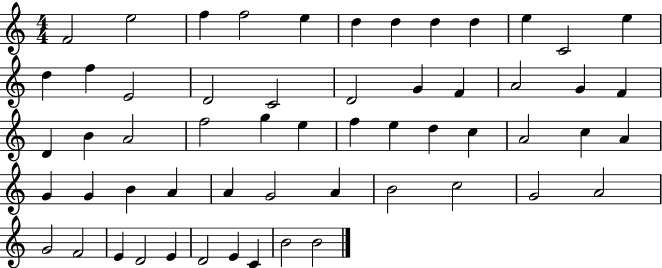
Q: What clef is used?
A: treble